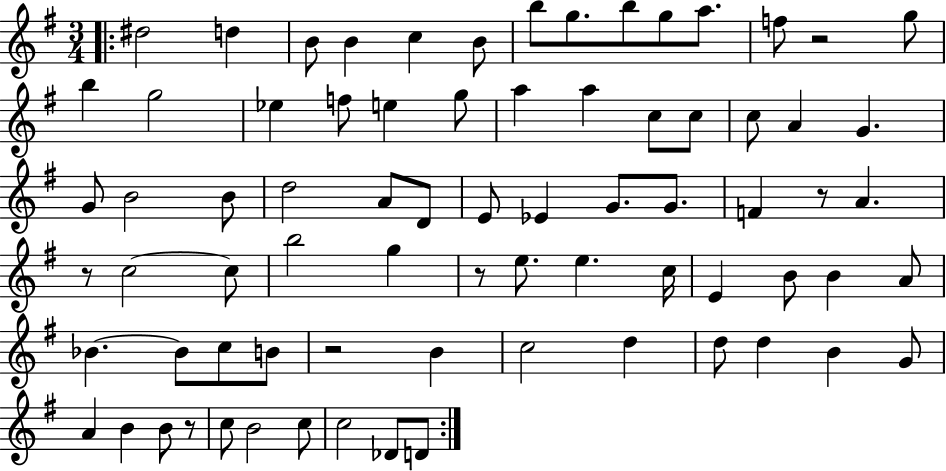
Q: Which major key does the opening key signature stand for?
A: G major